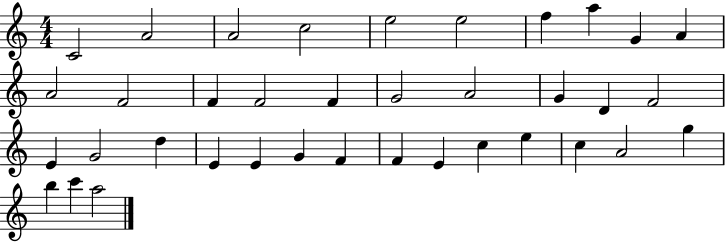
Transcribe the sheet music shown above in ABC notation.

X:1
T:
M:4/4
L:1/8
K:C
C4 A4 | A4 c4 | e4 e4 | f2 a2 G2 A2 |
A4 F4 | F2 F4 F2 | G4 A4 | G2 D2 F4 |
E2 G4 d2 | E2 E2 G2 F2 | F2 E2 c2 e2 | c2 A4 g2 |
b2 c'2 a4 |]